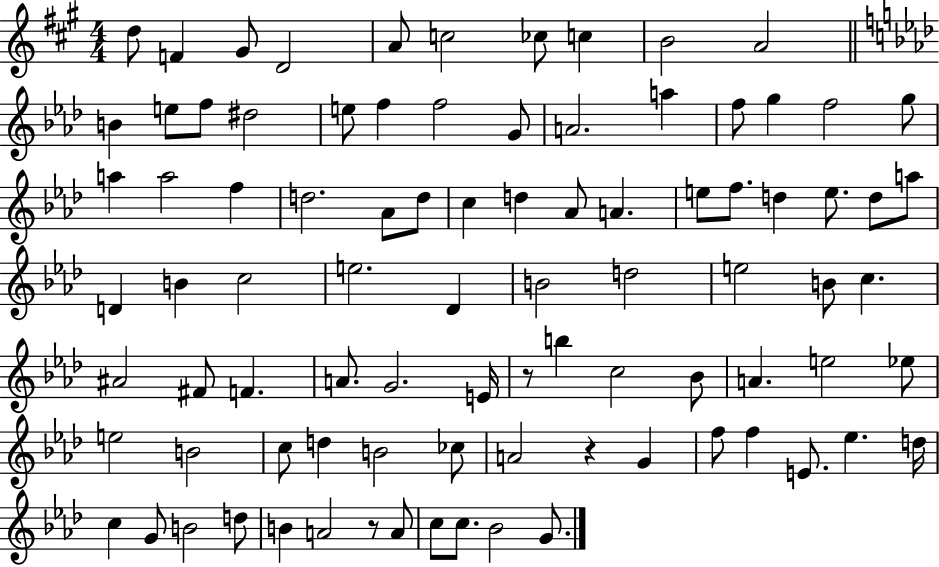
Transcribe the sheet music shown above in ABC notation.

X:1
T:
M:4/4
L:1/8
K:A
d =F2 G D4 | A =c4 _c =c2 | B4 A4 ||
K:Ab
=B2 =e f ^d4 | =e f2 f4 G | =A6 =a2 | f g2 f4 g |
=a2 =a4 f2 | =d6 A =d | c2 =d2 A =A3 | =e f3/2 =d2 =e3/2 =d =a |
=D2 =B2 c4 | =e6 D2 | =B4 =d4 | =e4 =B c3 |
^A4 ^F =F3 | =A3/2 G6 =E/2 | z =b2 c4 _B | =A3 =e4 _e |
=e4 =B4 | c =d2 =B4 _c | =A4 z2 G2 | f f2 =E3/2 _e3 =d/2 |
c2 G =B4 =d | =B2 =A4 z =A | c c3/2 B4 G3/2 |]